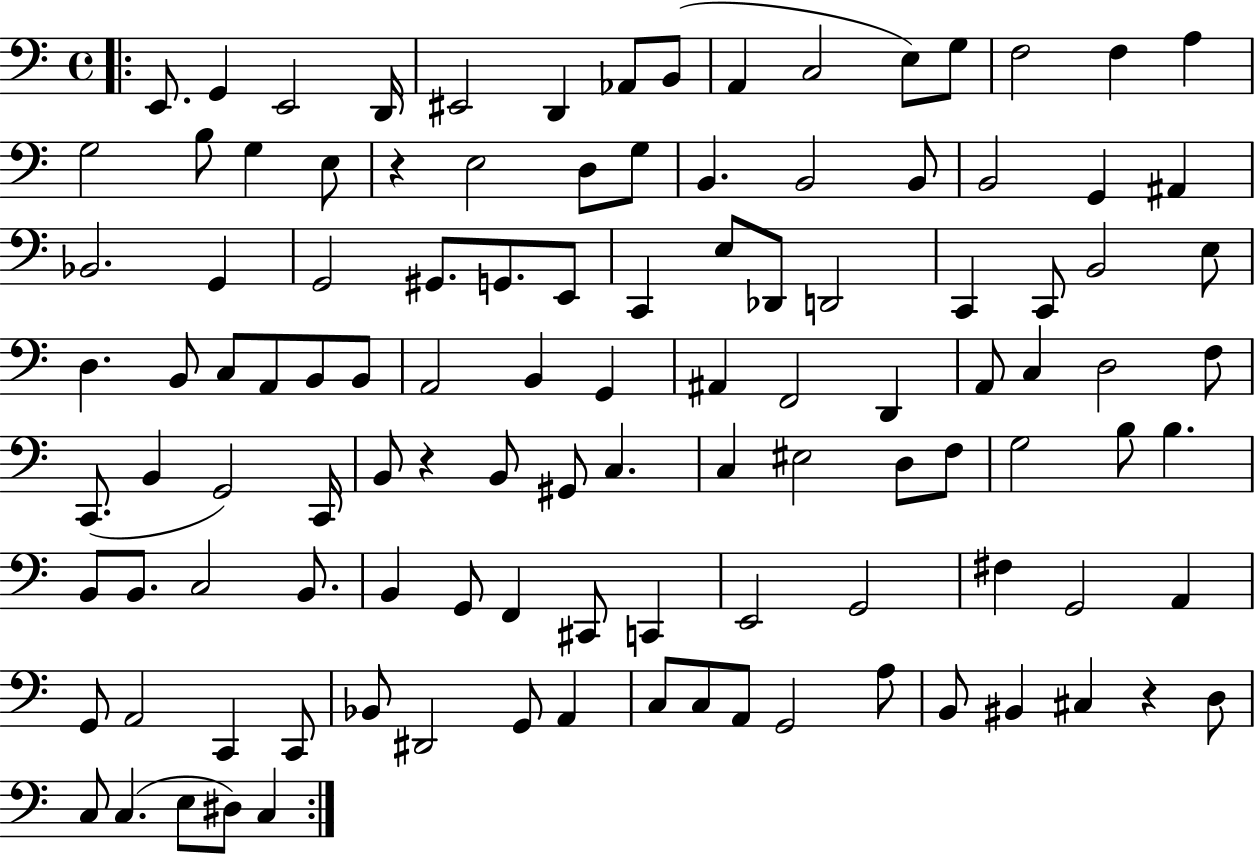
E2/e. G2/q E2/h D2/s E#2/h D2/q Ab2/e B2/e A2/q C3/h E3/e G3/e F3/h F3/q A3/q G3/h B3/e G3/q E3/e R/q E3/h D3/e G3/e B2/q. B2/h B2/e B2/h G2/q A#2/q Bb2/h. G2/q G2/h G#2/e. G2/e. E2/e C2/q E3/e Db2/e D2/h C2/q C2/e B2/h E3/e D3/q. B2/e C3/e A2/e B2/e B2/e A2/h B2/q G2/q A#2/q F2/h D2/q A2/e C3/q D3/h F3/e C2/e. B2/q G2/h C2/s B2/e R/q B2/e G#2/e C3/q. C3/q E#3/h D3/e F3/e G3/h B3/e B3/q. B2/e B2/e. C3/h B2/e. B2/q G2/e F2/q C#2/e C2/q E2/h G2/h F#3/q G2/h A2/q G2/e A2/h C2/q C2/e Bb2/e D#2/h G2/e A2/q C3/e C3/e A2/e G2/h A3/e B2/e B#2/q C#3/q R/q D3/e C3/e C3/q. E3/e D#3/e C3/q